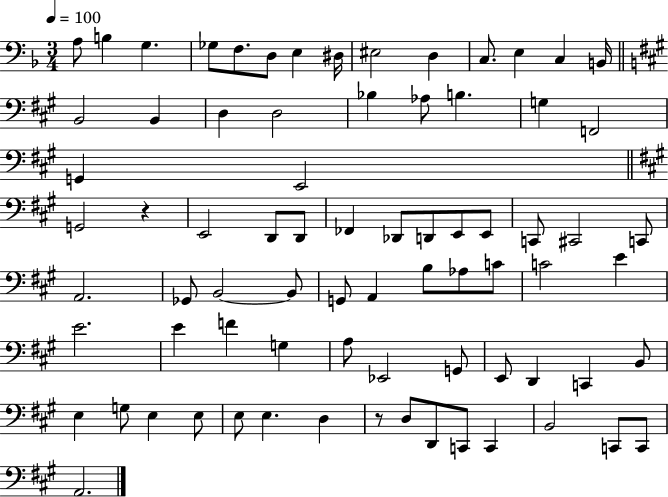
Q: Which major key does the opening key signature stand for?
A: F major